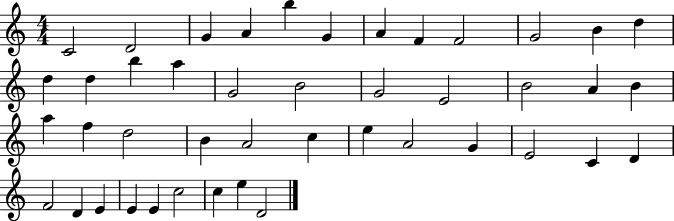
X:1
T:
M:4/4
L:1/8
K:C
C4 D4 | G2 A2 b2 G2 | A2 F2 F4 | G4 B2 d2 |
d2 d2 b2 a2 | G4 B4 | G4 E4 | B4 A2 B2 |
a2 f2 d4 | B2 A4 c2 | e2 A4 G2 | E4 C2 D2 |
F4 D2 E2 | E2 E2 c4 | c2 e2 D4 |]